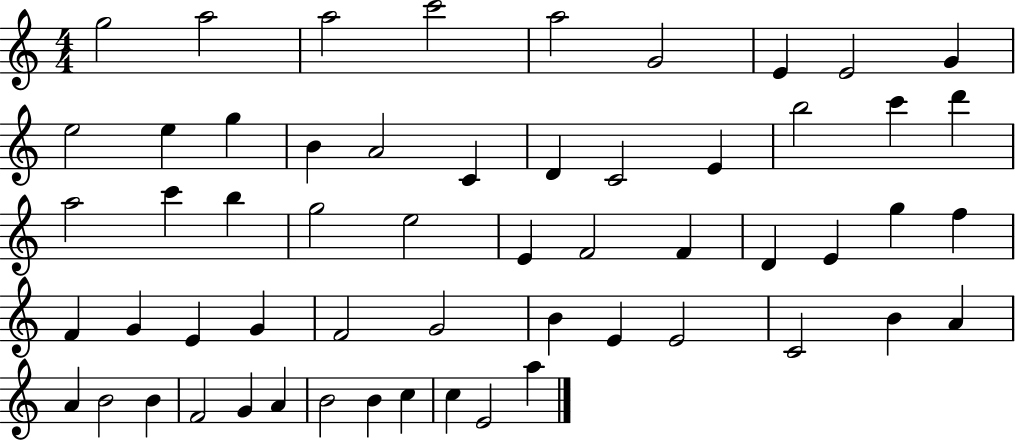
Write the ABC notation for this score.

X:1
T:
M:4/4
L:1/8
K:C
g4 a4 | a4 c'4 | a4 G4 | E2 E4 G2 |
e4 e2 g2 | B2 A4 C2 | D2 C4 E2 | b4 c'2 d'2 |
a4 c'2 b2 | g4 e4 | E2 F4 F2 | D2 E2 g2 f2 |
F2 G2 E2 G2 | F4 G4 | B2 E2 E4 | C4 B2 A2 |
A2 B4 B2 | F4 G2 A2 | B4 B2 c2 | c2 E4 a2 |]